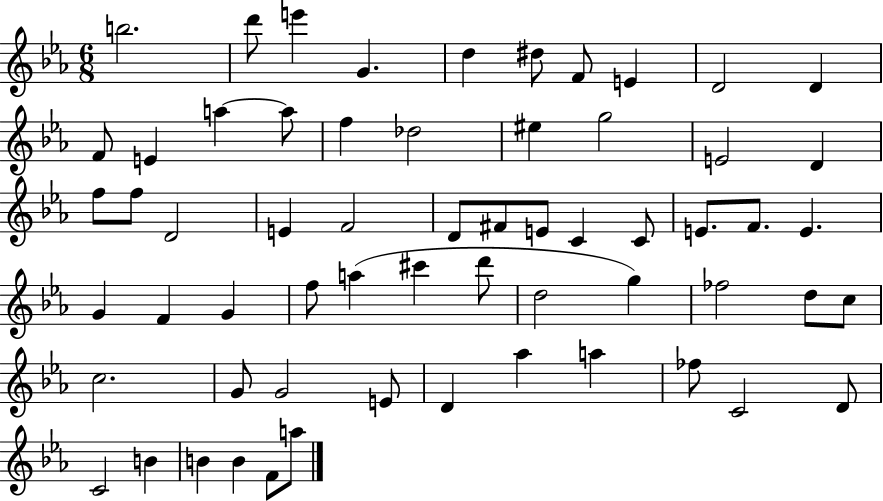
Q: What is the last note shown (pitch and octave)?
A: A5